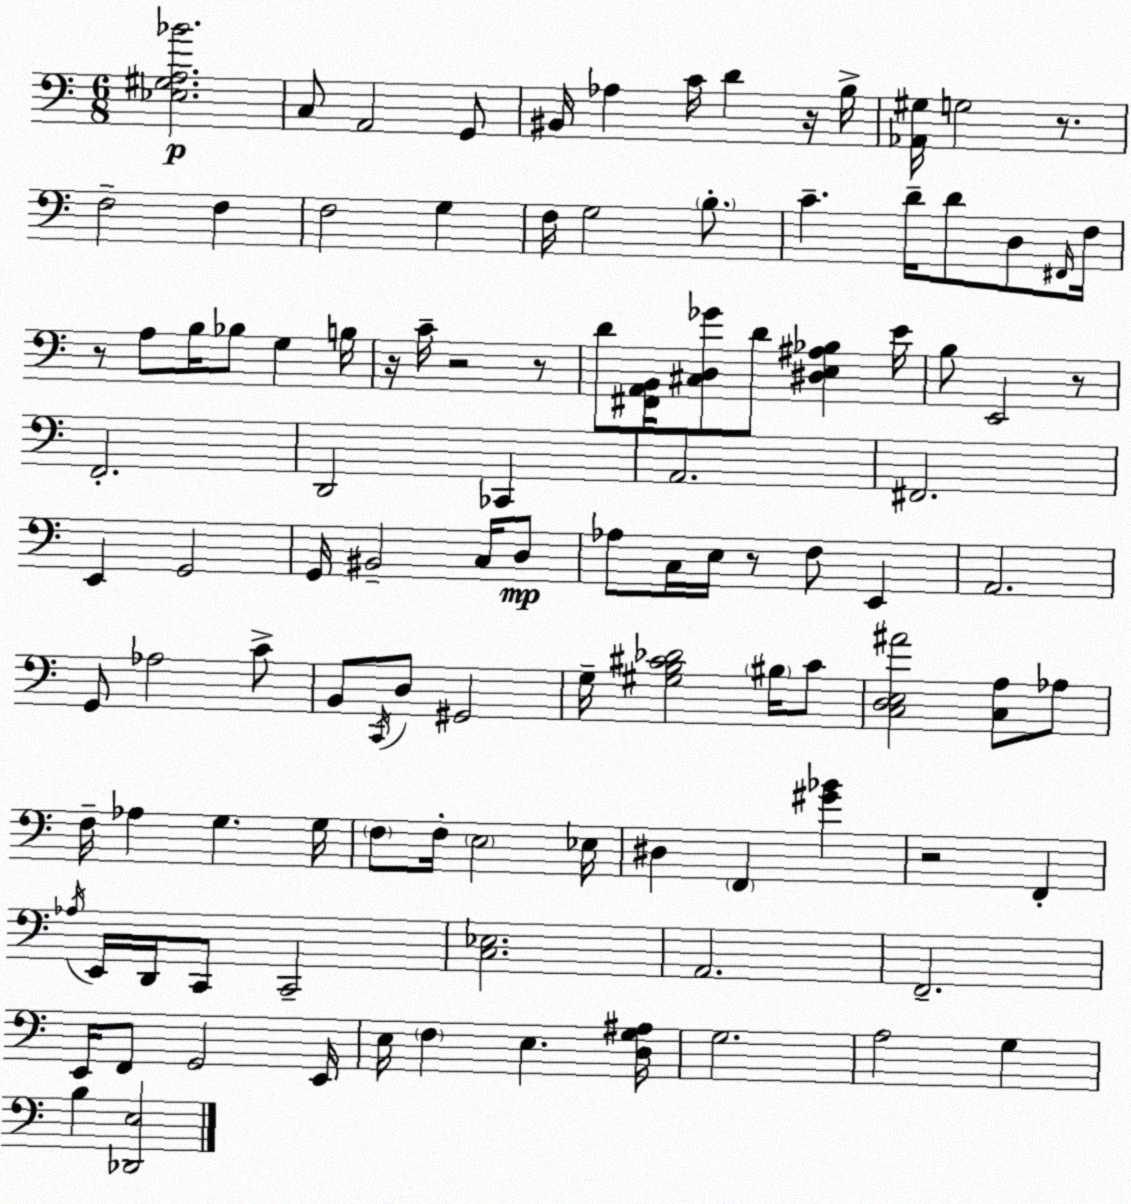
X:1
T:
M:6/8
L:1/8
K:C clef=bass
!p![_E,^G,A,_B]6 | C, A,,4 G,, | ^B,,/2 _A,2 C/2 D2 z/2 !accent!=B,/2 | [_A,,^G,]/2 =G,4 z3/2 |
!tenuto!F,4 F,2 | F,4 G,2 | F,/2 G,4 .B,3/2 | !tenuto!C3 !tenuto!D/2 D D, {^F,,/2} =F,/2 |
z A, B,/2 _B, G,2 =B,/2 | z/2 !tenuto!C/2 z4 z | D [^F,,A,,B,,]/2 [^C,D,_G] D [^D,E,^A,_B,]2 E/2 | B, E,,4 z |
.F,,6 | D,,4 _C,,2 | A,,6 | ^F,,6 |
E,,2 G,,4 | G,,/2 !tenuto!^B,,4 C,/2 !mp!D, | _A, C,/2 E,/2 z F, E,,2 | A,,6 |
G,, _A,4 !accent!C | B,, {/C,,/2} D, ^G,,4 | !tenuto!G,/2 [^G,B,^C_D]4 ^B,/2 ^C | [C,D,E,^A]4 [C,=A,] _A, |
!tenuto!F,/2 _A,2 G,3 G,/2 | F, .F,/2 E,4 _E,/2 | ^D,2 F,,2 [^G_B]2 | z4 .F,,2 |
{/_A,/2} E,,/2 D,,/2 C,, !tenuto!C,,4 | [C,_E,]6 | A,,6 | !tenuto!F,,6 |
E,,/2 F,, G,,4 E,,/2 | E,/2 F,2 E,3 [D,G,^A,]/2 | G,6 | A,4 G,2 |
B,2 [_D,,E,]4 |]